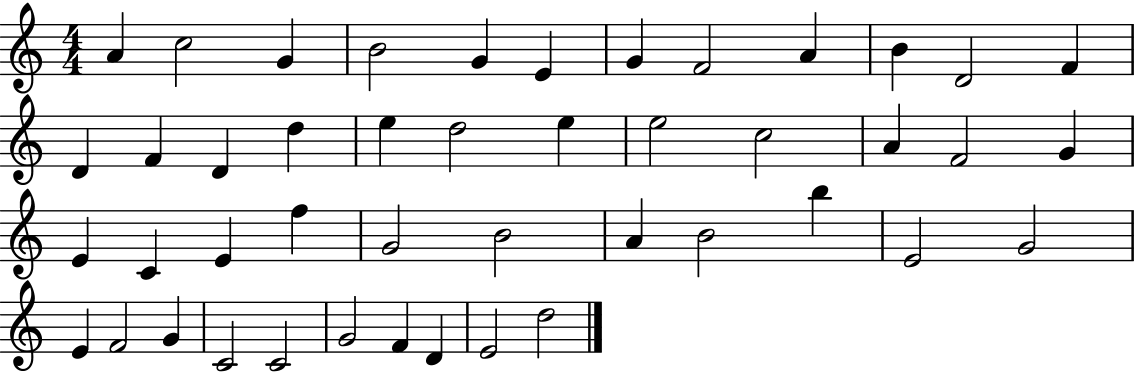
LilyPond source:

{
  \clef treble
  \numericTimeSignature
  \time 4/4
  \key c \major
  a'4 c''2 g'4 | b'2 g'4 e'4 | g'4 f'2 a'4 | b'4 d'2 f'4 | \break d'4 f'4 d'4 d''4 | e''4 d''2 e''4 | e''2 c''2 | a'4 f'2 g'4 | \break e'4 c'4 e'4 f''4 | g'2 b'2 | a'4 b'2 b''4 | e'2 g'2 | \break e'4 f'2 g'4 | c'2 c'2 | g'2 f'4 d'4 | e'2 d''2 | \break \bar "|."
}